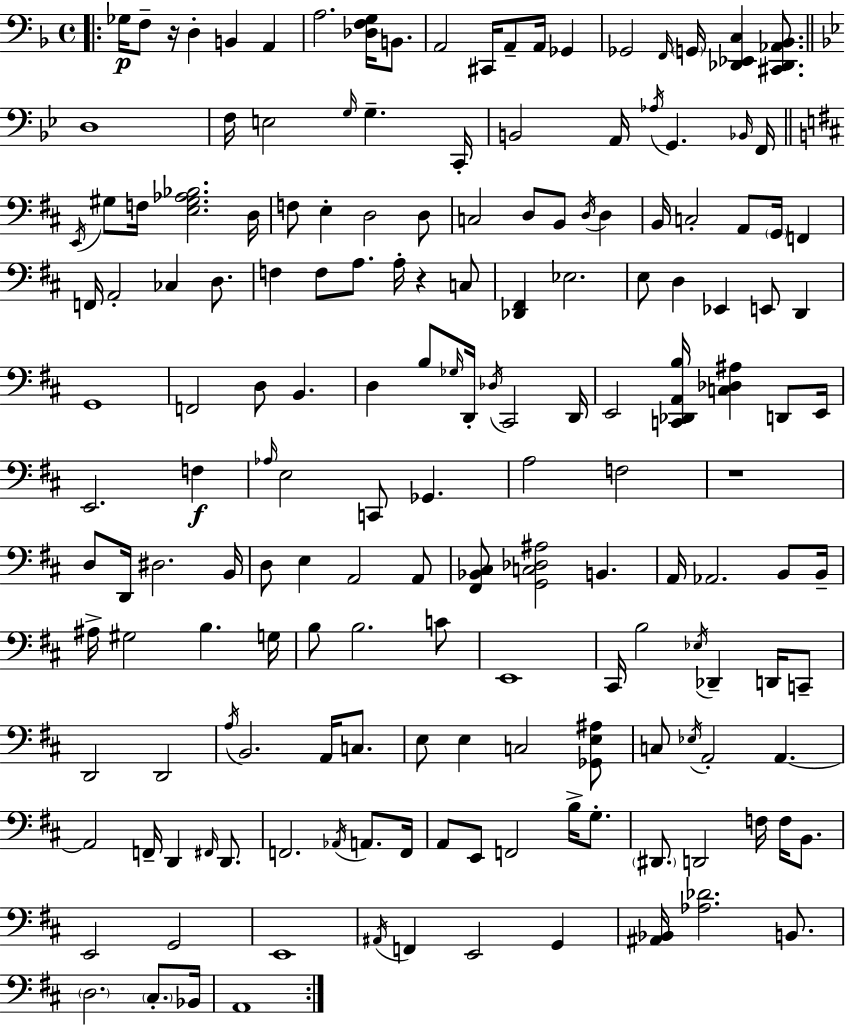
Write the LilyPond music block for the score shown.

{
  \clef bass
  \time 4/4
  \defaultTimeSignature
  \key f \major
  \repeat volta 2 { \bar ".|:" ges16\p f8-- r16 d4-. b,4 a,4 | a2. <des f g>16 b,8. | a,2 cis,16 a,8-- a,16 ges,4 | ges,2 \grace { f,16 } \parenthesize g,16 <des, ees, c>4 <cis, des, aes, bes,>8. | \break \bar "||" \break \key g \minor d1 | f16 e2 \grace { g16 } g4.-- c,16-. | b,2 a,16 \acciaccatura { aes16 } g,4. \grace { bes,16 } f,16 | \bar "||" \break \key b \minor \acciaccatura { e,16 } gis8 f16 <e gis aes bes>2. d16 | f8 e4-. d2 d8 | c2 d8 b,8 \acciaccatura { d16 } d4 | b,16 c2-. a,8 \parenthesize g,16 f,4 | \break f,16 a,2-. ces4 d8. | f4 f8 a8. a16-. r4 c8 | <des, fis,>4 ees2. | e8 d4 ees,4 e,8 d,4 | \break g,1 | f,2 d8 b,4. | d4 b8 \grace { ges16 } d,16-. \acciaccatura { des16 } cis,2 d,16 | e,2 <c, des, a, b>16 <c des ais>4 d,8 e,16 | \break e,2. f4\f | \grace { aes16 } e2 c,8 ges,4. | a2 f2 | r1 | \break d8 d,16 dis2. b,16 | d8 e4 a,2 a,8 | <fis, bes, cis>8 <g, c des ais>2 b,4. | a,16 aes,2. b,8 b,16-- | \break ais16-> gis2 b4. g16 | b8 b2. c'8 | e,1 | cis,16 b2 \acciaccatura { ees16 } des,4-- d,16 c,8-- | \break d,2 d,2 | \acciaccatura { a16 } b,2. a,16 c8. | e8 e4 c2 <ges, e ais>8 | c8 \acciaccatura { ees16 } a,2-. a,4.~ | \break a,2 f,16-- d,4 \grace { fis,16 } d,8. | f,2. \acciaccatura { aes,16 } a,8. f,16 | a,8 e,8 f,2 b16-> g8.-. | \parenthesize dis,8. d,2 f16 f16 b,8. | \break e,2 g,2 | e,1 | \acciaccatura { ais,16 } f,4 e,2 g,4 | <ais, bes,>16 <aes des'>2. b,8. | \break \parenthesize d2. \parenthesize cis8.-. bes,16 | a,1 | }
}